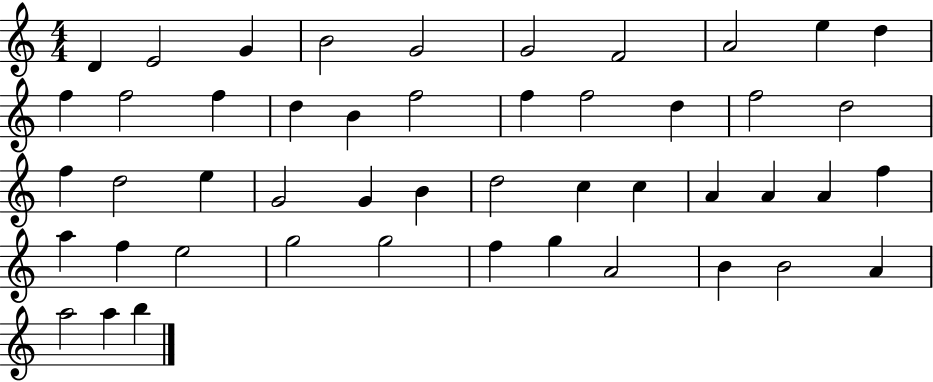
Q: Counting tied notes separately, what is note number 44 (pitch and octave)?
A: B4